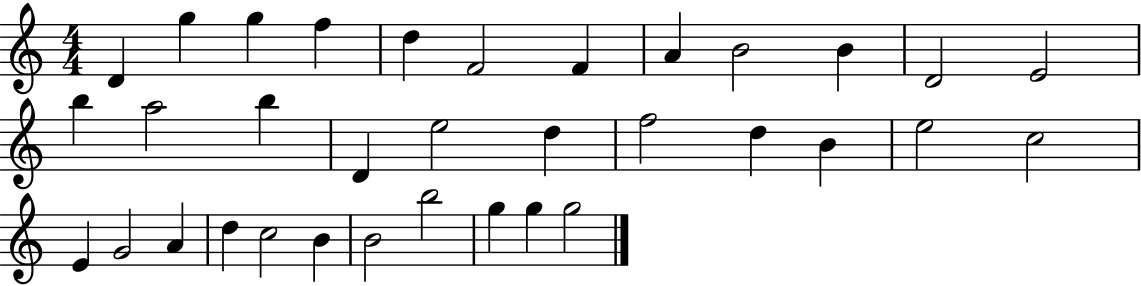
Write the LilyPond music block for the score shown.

{
  \clef treble
  \numericTimeSignature
  \time 4/4
  \key c \major
  d'4 g''4 g''4 f''4 | d''4 f'2 f'4 | a'4 b'2 b'4 | d'2 e'2 | \break b''4 a''2 b''4 | d'4 e''2 d''4 | f''2 d''4 b'4 | e''2 c''2 | \break e'4 g'2 a'4 | d''4 c''2 b'4 | b'2 b''2 | g''4 g''4 g''2 | \break \bar "|."
}